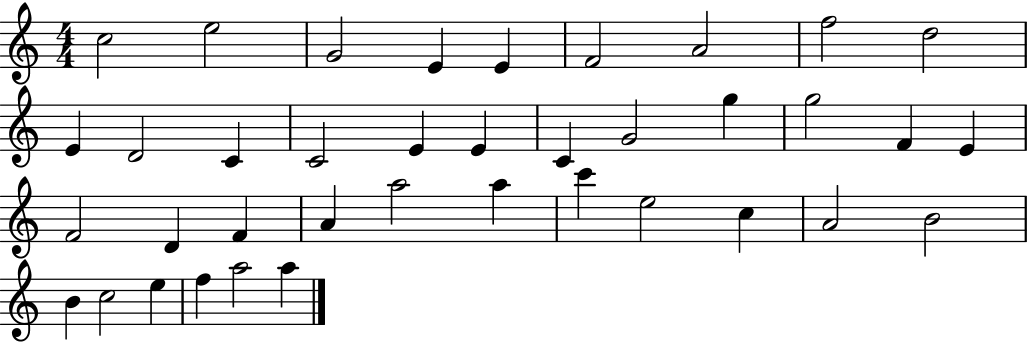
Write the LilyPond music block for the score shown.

{
  \clef treble
  \numericTimeSignature
  \time 4/4
  \key c \major
  c''2 e''2 | g'2 e'4 e'4 | f'2 a'2 | f''2 d''2 | \break e'4 d'2 c'4 | c'2 e'4 e'4 | c'4 g'2 g''4 | g''2 f'4 e'4 | \break f'2 d'4 f'4 | a'4 a''2 a''4 | c'''4 e''2 c''4 | a'2 b'2 | \break b'4 c''2 e''4 | f''4 a''2 a''4 | \bar "|."
}